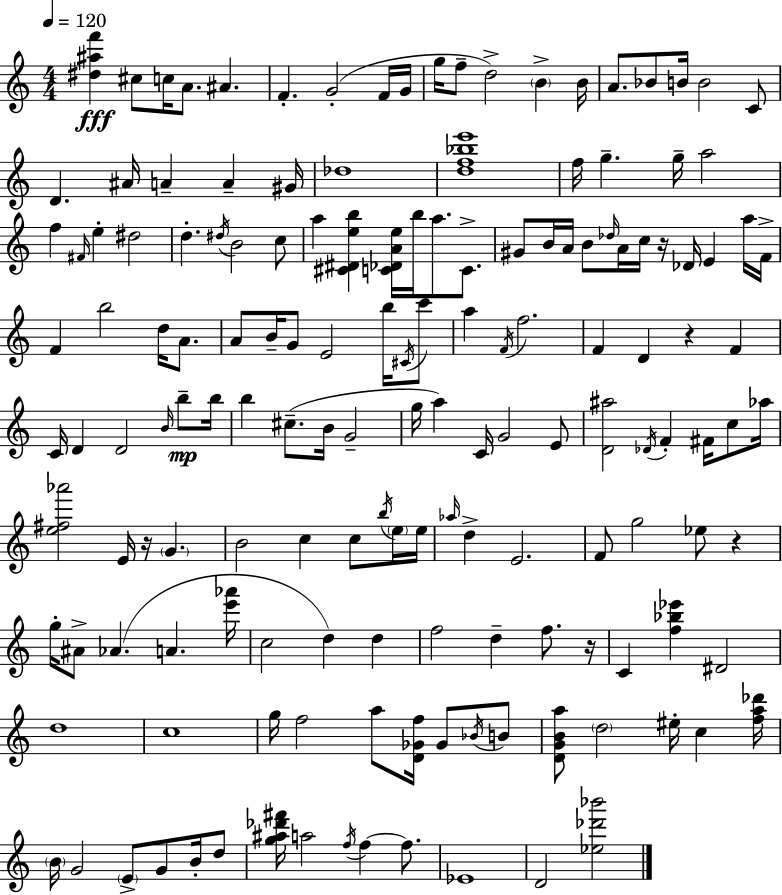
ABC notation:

X:1
T:
M:4/4
L:1/8
Q:1/4=120
K:C
!fff![^d^af']2 ^c =c/2 =A3/2 ^A3 | .F3 (.G4 F/2 G/2 | g/2 !tenuto!f !accent!d4) !accent!B2 B/2 | A3/2 _B =B/2 =B4 C |
D3 ^A/2 !tenuto!=A2 !tenuto!=A2 ^G/2 | _d8 | [df_be']8 | f/2 !tenuto!g3 !tenuto!g/2 a4 |
f2 {^F/2} .e2 ^d4 | .d3 {/^d/2} B4 c | a2 [^C^Deb]2 [=C_DAe]/2 b/2 a3/2 !accent!=C3/2 | ^G B/2 A/2 B {_d/2} A/2 c/2 z/2 _D/2 E2 a/2 !accent!F/2 |
F2 b4 d/2 A3/2 | A !tenuto!B/2 G E4 b/2 {/^C/2} =c' | a2 {/F/2} f6 | F2 D2 z2 F2 |
C/2 D2 D4 {B/2} !mp!!tenuto!b b/2 | b2 (!tenuto!^c3/2 B/2 !tenuto!G4 | g/2 a2) C/2 G4 E | [D^a]4 {/_D/2} .F2 ^F/2 c _a/2 |
[e^f_a']4 E/2 z/2 G3 | B4 c2 c {/b/2} e/2 e/2 | {_a/2} !accent!d2 E6 | F g4 _e z2 |
.g/2 !accent!^A (_A3 =A3 [e'_a']/2 | c4 d2) d2 | f4 !tenuto!d2 f3/2 z/2 | C2 [f_b_e']2 ^D4 |
d8 | c8 | g/2 f4 a [D_Gf]/2 _G {/_B/2} =B | [DGBa] d4 .^e/2 c2 [fa_d']/2 |
B/2 G4 !accent!E G .B/2 d | [g^a_d'^f']/2 =a4 {/=f/2} =f2- =f3/2 | _E8 | D4 [_e_d'_b']4 |]